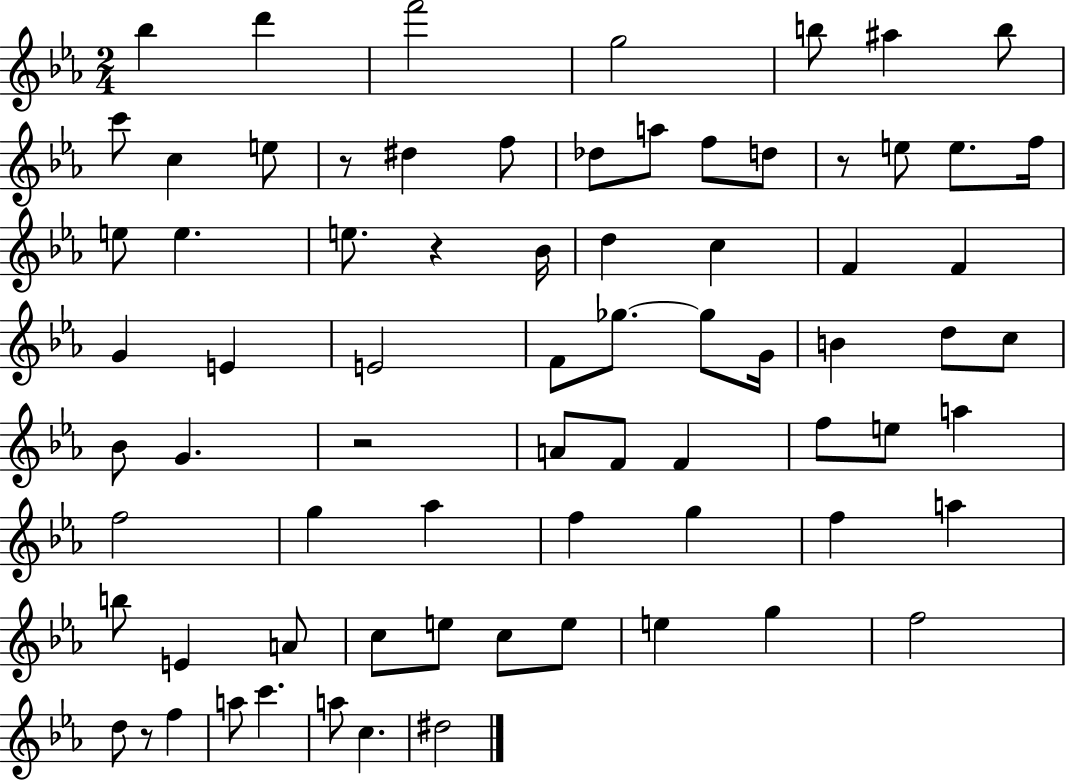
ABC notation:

X:1
T:
M:2/4
L:1/8
K:Eb
b2 d'2 | f'4 | g4 | =b ^a2 =b |
c' c2 =e | z ^d2 f | _d =a f =d | z =e =e3/2 f/2 |
=e =e3 | =e3/2 z2 B/2 | d2 c2 | F2 F2 |
G2 =E2 | =E4 | F _g3/2- _g =G/2 | =B2 d c |
B G3 | z4 | =A F F2 | f =e =a2 |
f4 | g2 a2 | f2 g2 | f2 =a2 |
=b =E2 =A | c =e c =e | =e2 g2 | f4 |
d z f2 | =a c'3 | =a c3 | ^d4 |]